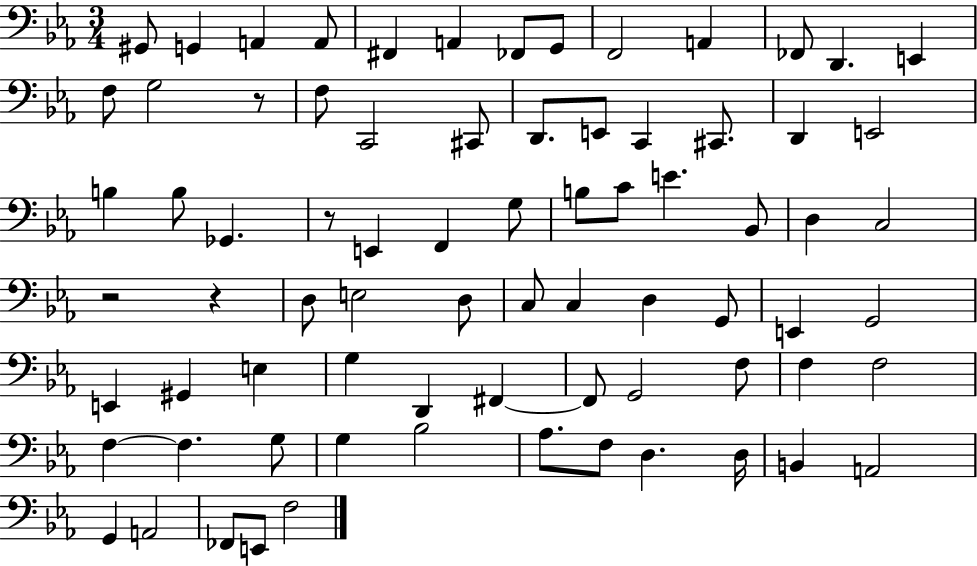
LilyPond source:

{
  \clef bass
  \numericTimeSignature
  \time 3/4
  \key ees \major
  gis,8 g,4 a,4 a,8 | fis,4 a,4 fes,8 g,8 | f,2 a,4 | fes,8 d,4. e,4 | \break f8 g2 r8 | f8 c,2 cis,8 | d,8. e,8 c,4 cis,8. | d,4 e,2 | \break b4 b8 ges,4. | r8 e,4 f,4 g8 | b8 c'8 e'4. bes,8 | d4 c2 | \break r2 r4 | d8 e2 d8 | c8 c4 d4 g,8 | e,4 g,2 | \break e,4 gis,4 e4 | g4 d,4 fis,4~ | fis,8 g,2 f8 | f4 f2 | \break f4~ f4. g8 | g4 bes2 | aes8. f8 d4. d16 | b,4 a,2 | \break g,4 a,2 | fes,8 e,8 f2 | \bar "|."
}